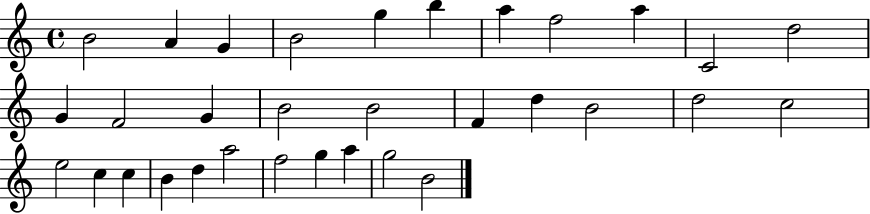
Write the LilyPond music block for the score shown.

{
  \clef treble
  \time 4/4
  \defaultTimeSignature
  \key c \major
  b'2 a'4 g'4 | b'2 g''4 b''4 | a''4 f''2 a''4 | c'2 d''2 | \break g'4 f'2 g'4 | b'2 b'2 | f'4 d''4 b'2 | d''2 c''2 | \break e''2 c''4 c''4 | b'4 d''4 a''2 | f''2 g''4 a''4 | g''2 b'2 | \break \bar "|."
}